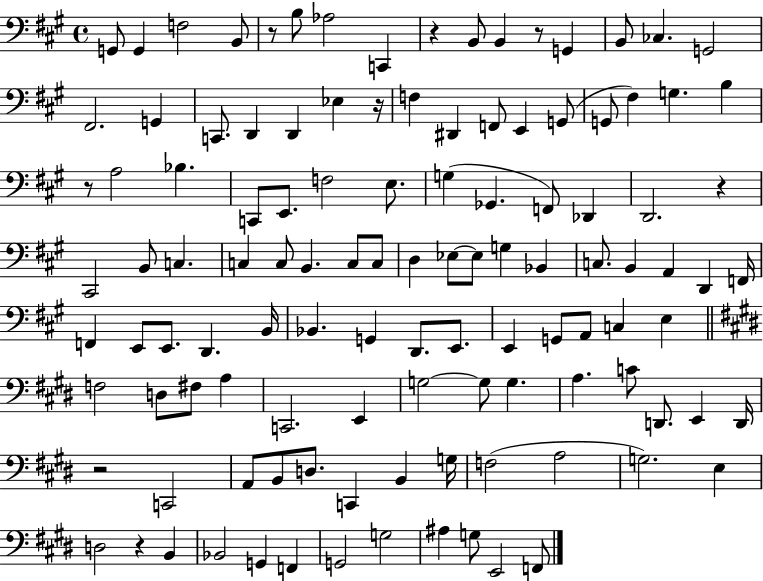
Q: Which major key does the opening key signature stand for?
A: A major